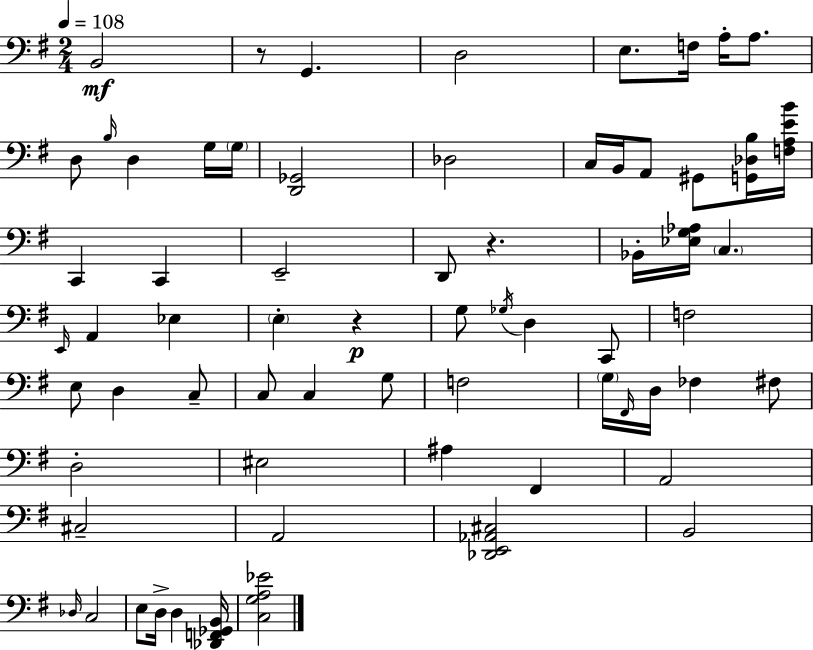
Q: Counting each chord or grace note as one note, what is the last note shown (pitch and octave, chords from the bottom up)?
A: [C3,G3,A3,Eb4]